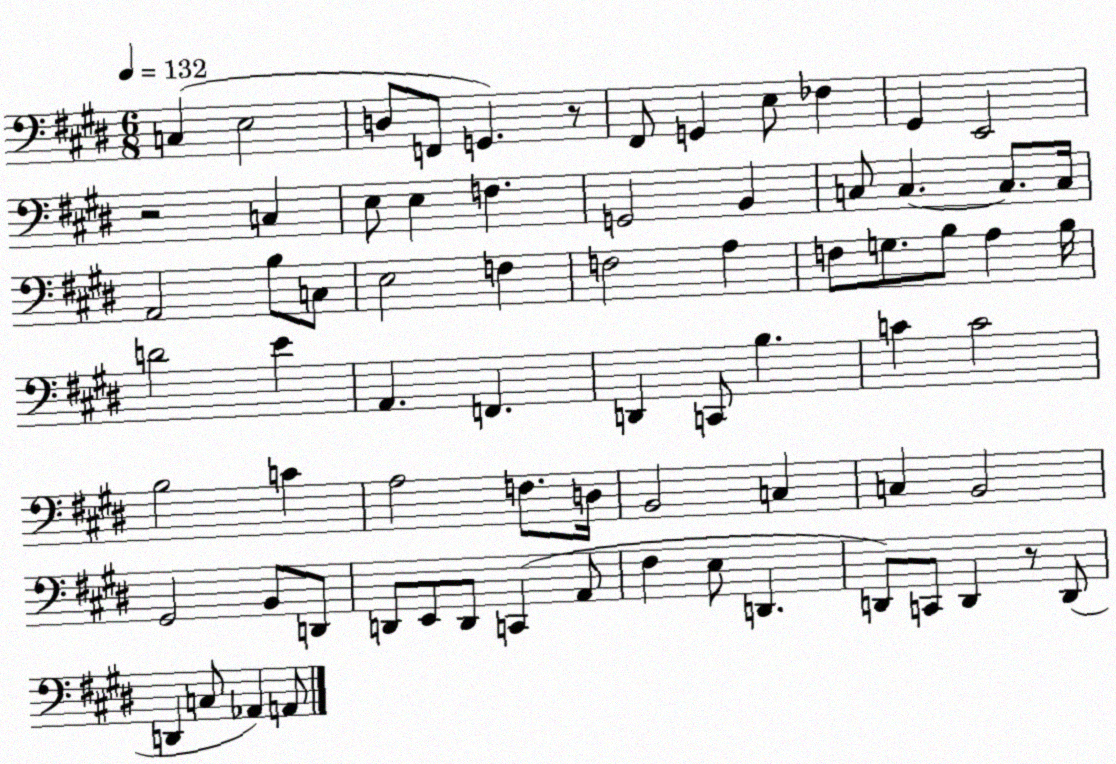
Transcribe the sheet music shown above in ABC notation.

X:1
T:
M:6/8
L:1/8
Q:1/4=132
K:E clef=bass
(=C,2 E,4 | =D, =F,, =G,,3) z | F,, =G,,2 E, _F,2 | G,,2 E,,4 |
z4 =C,2 | E, E,2 =F,3 | =G,,4 B,,2 | =C, =C,3- =C,3/2 =C,/2 |
A,,4 B, =C, | E,4 =F,2 | =F,4 A,2 | =F, =G,3/2 B, A,2 B,/2 |
=D4 E2 | A,,3 =F,,3 | =D,,2 =C,, B,3 | =C2 =C4 |
B,4 =C2 | A,4 =F,3/2 =D,/2 | B,,4 =C,2 | =C,2 B,,4 |
G,,4 B,, =D,, | =D,, E,, =D,, (=C,,2 A,, | F,2 E, =D,,3 | =D,,) =C,, =D,,2 z (=D,, |
=D,,2 =C, _A,,2) =A,, |]